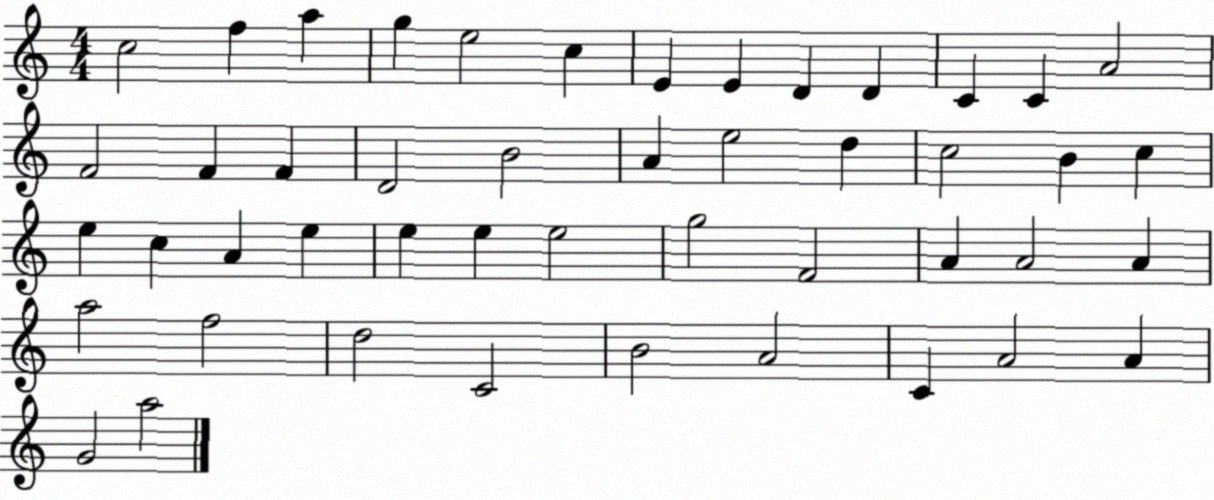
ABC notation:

X:1
T:
M:4/4
L:1/8
K:C
c4 f2 a2 | g2 e4 c2 | E2 E2 D2 D2 | C2 C2 A4 |
F4 F2 F2 | D4 B4 | A2 e4 d2 | c4 B2 c2 |
e2 c2 A2 e2 | e2 e2 e4 | g4 F4 | A2 A4 A2 |
a4 f4 | d4 C4 | B4 A4 | C2 A4 A2 |
G4 a4 |]